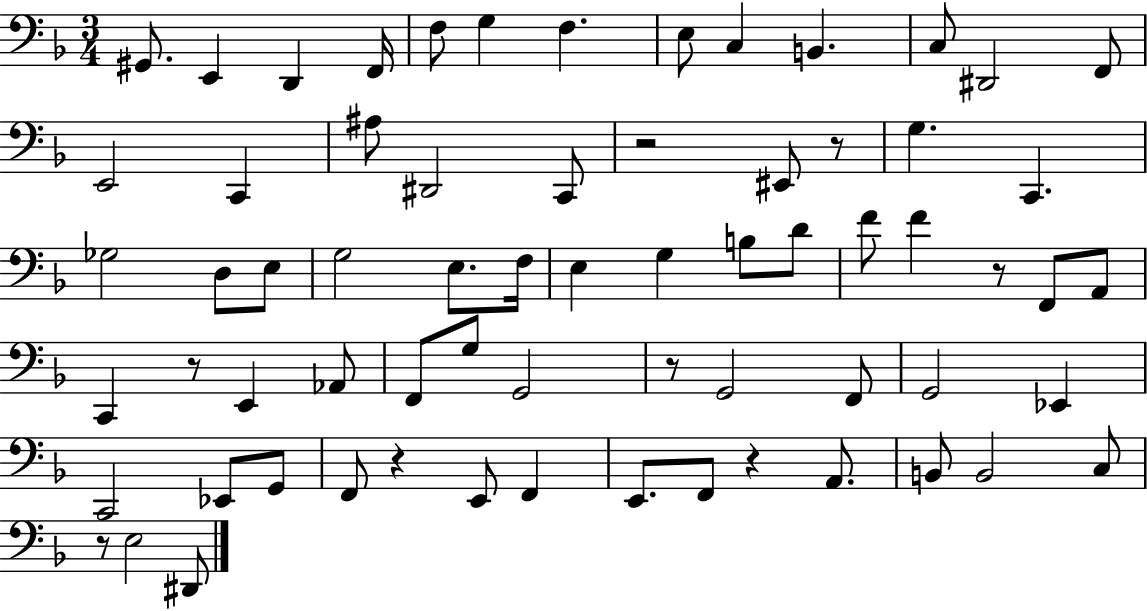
G#2/e. E2/q D2/q F2/s F3/e G3/q F3/q. E3/e C3/q B2/q. C3/e D#2/h F2/e E2/h C2/q A#3/e D#2/h C2/e R/h E#2/e R/e G3/q. C2/q. Gb3/h D3/e E3/e G3/h E3/e. F3/s E3/q G3/q B3/e D4/e F4/e F4/q R/e F2/e A2/e C2/q R/e E2/q Ab2/e F2/e G3/e G2/h R/e G2/h F2/e G2/h Eb2/q C2/h Eb2/e G2/e F2/e R/q E2/e F2/q E2/e. F2/e R/q A2/e. B2/e B2/h C3/e R/e E3/h D#2/e